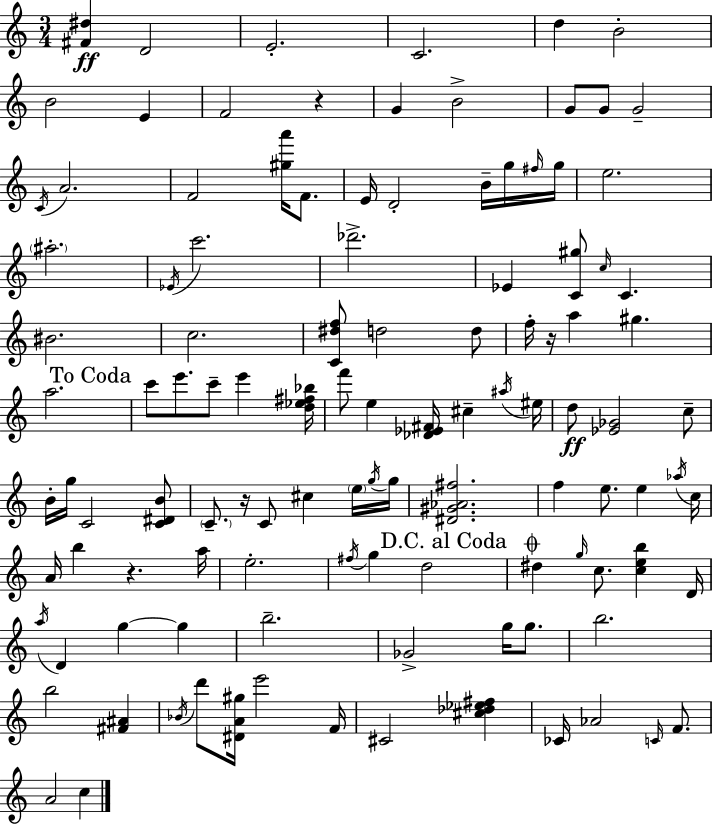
[F#4,D#5]/q D4/h E4/h. C4/h. D5/q B4/h B4/h E4/q F4/h R/q G4/q B4/h G4/e G4/e G4/h {C4/s} A4/h. F4/h [G#5,A6]/s F4/e. E4/s D4/h B4/s G5/s {F#5/s} G5/s E5/h. A#5/h. {Eb4/s} C6/h. Db6/h. Eb4/q [C4,G#5]/e {C5/s} C4/q. B#4/h. C5/h. [C4,D#5,F5]/e D5/h D5/e F5/s R/s A5/q G#5/q. A5/h. C6/e E6/e. C6/e E6/q [D5,Eb5,F#5,Bb5]/s F6/e E5/q [Db4,Eb4,F#4]/s C#5/q {A#5/s} E#5/s D5/e [Eb4,Gb4]/h C5/e B4/s G5/s C4/h [C4,D#4,B4]/e C4/e. R/s C4/e C#5/q E5/s {G5/s} G5/s [D#4,G#4,Ab4,F#5]/h. F5/q E5/e. E5/q {Ab5/s} C5/s A4/s B5/q R/q. A5/s E5/h. {F#5/s} G5/q D5/h D#5/q {G5/s} C5/e. [C5,E5,B5]/q D4/s {A5/s} D4/q G5/q G5/q B5/h. Gb4/h G5/s G5/e. B5/h. B5/h [F#4,A#4]/q {Bb4/s} D6/e [D#4,A4,G#5]/s E6/h F4/s C#4/h [C#5,Db5,Eb5,F#5]/q Cb4/s Ab4/h {C4/s} F4/e. A4/h C5/q